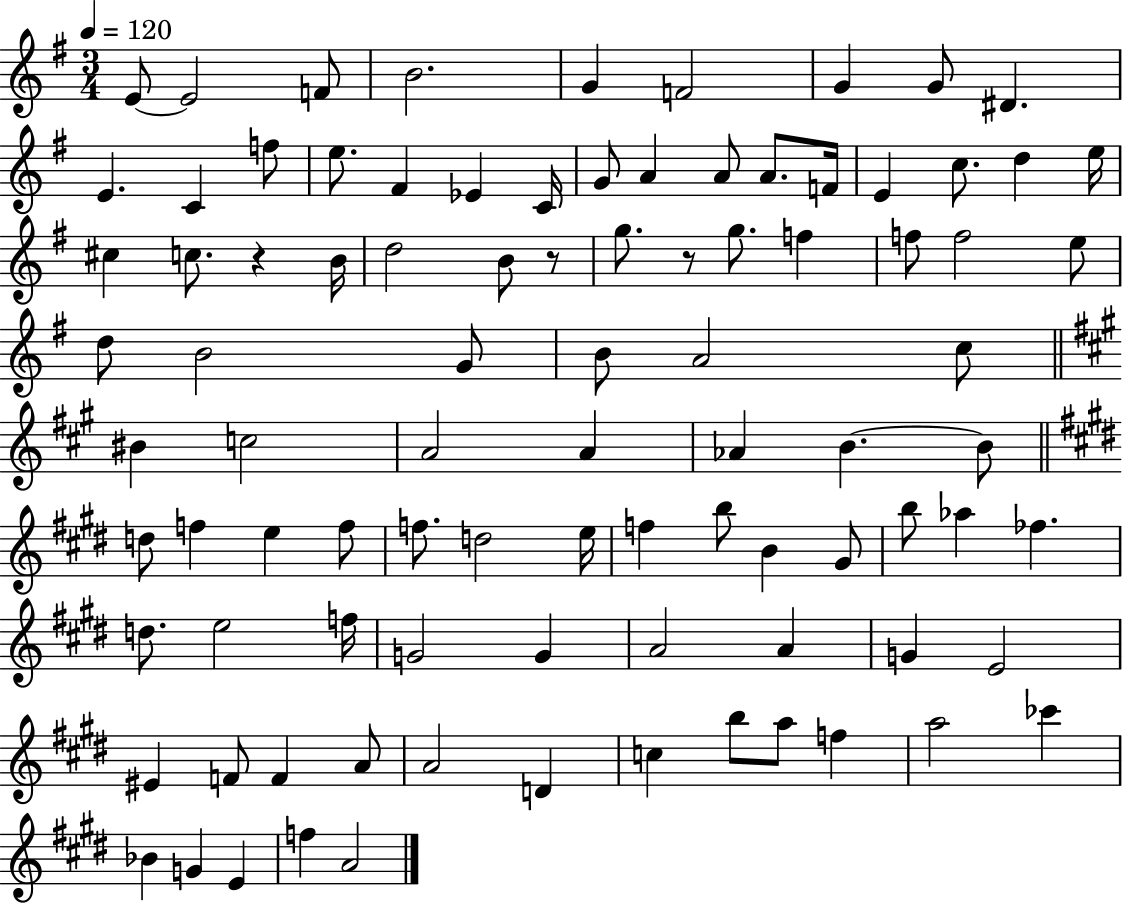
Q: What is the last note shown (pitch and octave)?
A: A4